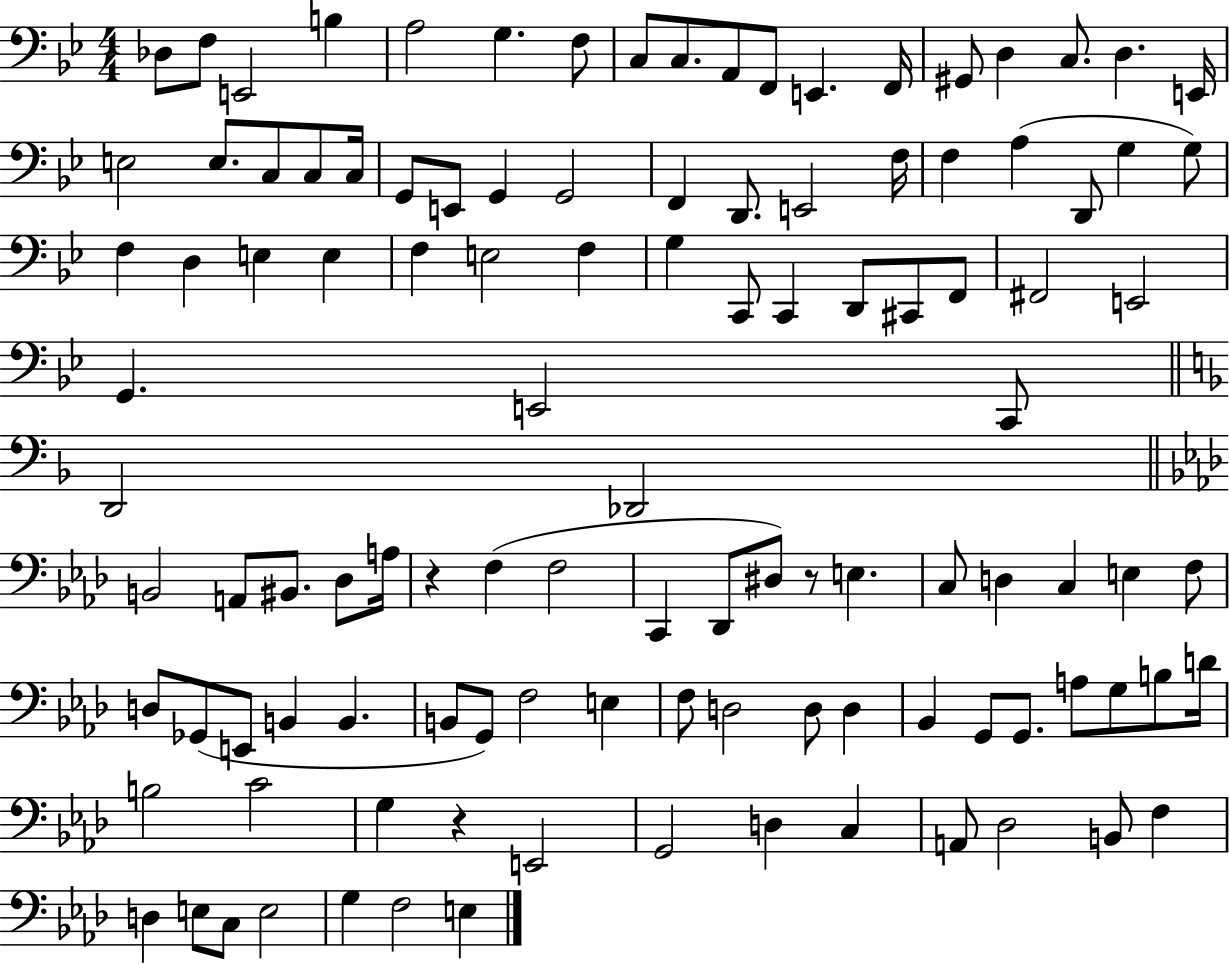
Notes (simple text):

Db3/e F3/e E2/h B3/q A3/h G3/q. F3/e C3/e C3/e. A2/e F2/e E2/q. F2/s G#2/e D3/q C3/e. D3/q. E2/s E3/h E3/e. C3/e C3/e C3/s G2/e E2/e G2/q G2/h F2/q D2/e. E2/h F3/s F3/q A3/q D2/e G3/q G3/e F3/q D3/q E3/q E3/q F3/q E3/h F3/q G3/q C2/e C2/q D2/e C#2/e F2/e F#2/h E2/h G2/q. E2/h C2/e D2/h Db2/h B2/h A2/e B#2/e. Db3/e A3/s R/q F3/q F3/h C2/q Db2/e D#3/e R/e E3/q. C3/e D3/q C3/q E3/q F3/e D3/e Gb2/e E2/e B2/q B2/q. B2/e G2/e F3/h E3/q F3/e D3/h D3/e D3/q Bb2/q G2/e G2/e. A3/e G3/e B3/e D4/s B3/h C4/h G3/q R/q E2/h G2/h D3/q C3/q A2/e Db3/h B2/e F3/q D3/q E3/e C3/e E3/h G3/q F3/h E3/q